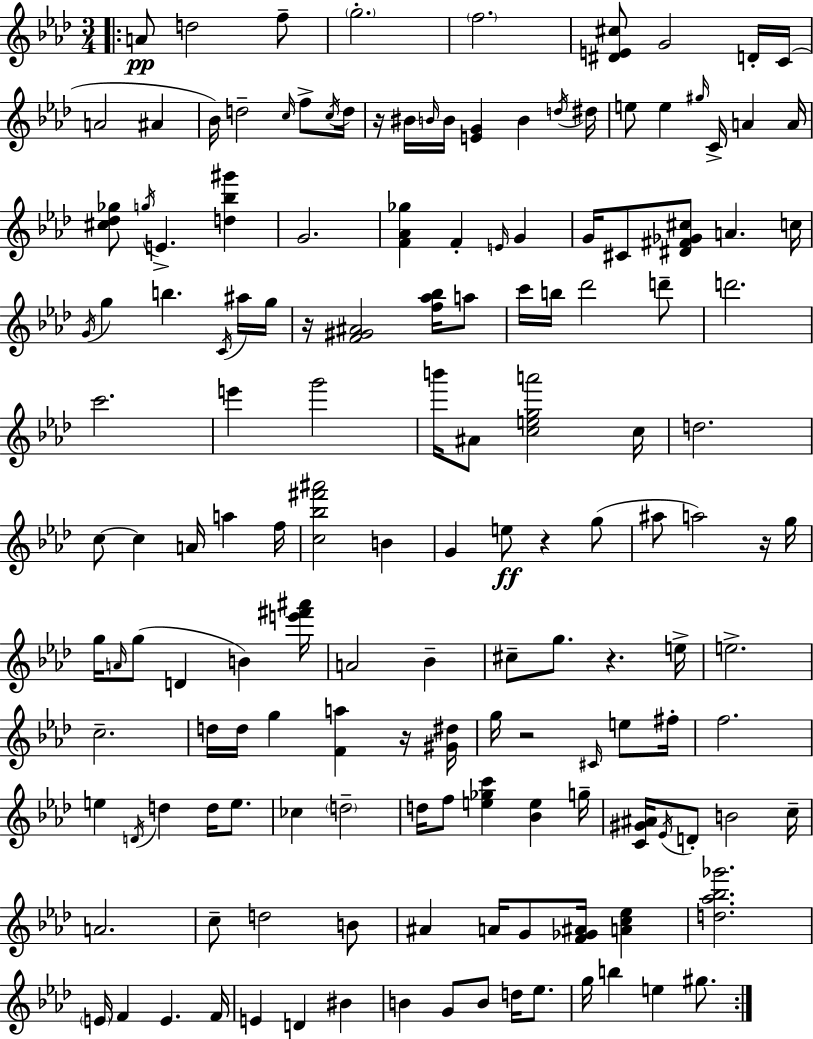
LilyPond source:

{
  \clef treble
  \numericTimeSignature
  \time 3/4
  \key aes \major
  \repeat volta 2 { \bar ".|:" a'8\pp d''2 f''8-- | \parenthesize g''2.-. | \parenthesize f''2. | <dis' e' cis''>8 g'2 d'16-. c'16( | \break a'2 ais'4 | bes'16) d''2-- \grace { c''16 } f''8-> \acciaccatura { c''16 } d''16 | r16 bis'16 \grace { b'16 } b'16 <e' g'>4 b'4 \acciaccatura { d''16 } dis''16 | e''8 e''4 \grace { gis''16 } c'16-> a'4 a'16 | \break <cis'' des'' ges''>8 \acciaccatura { g''16 } e'4.-> <d'' bes'' gis'''>4 | g'2. | <f' aes' ges''>4 f'4-. \grace { e'16 } g'4 | g'16 cis'8 <dis' fis' ges' cis''>8 a'4. c''16 | \break \acciaccatura { g'16 } g''4 b''4. \acciaccatura { c'16 } ais''16 g''16 | r16 <f' gis' ais'>2 <f'' aes'' bes''>16 a''8 | c'''16 b''16 des'''2 d'''8-- | d'''2. | \break c'''2. | e'''4 g'''2 | b'''16 ais'8 <c'' e'' g'' a'''>2 c''16 | d''2. | \break c''8~ c''4 a'16 a''4 f''16 | <c'' bes'' fis''' ais'''>2 b'4 | g'4 e''8\ff r4 g''8( | ais''8 a''2) r16 g''16 | \break g''16 \grace { a'16 }( g''8 d'4 b'4) <e''' fis''' ais'''>16 | a'2 bes'4-- | cis''8-- g''8. r4. e''16-> | e''2.-> | \break c''2.-- | d''16 d''16 g''4 <f' a''>4 r16 <gis' dis''>16 | g''16 r2 \grace { cis'16 } e''8 fis''16-. | f''2. | \break e''4 \acciaccatura { d'16 } d''4 d''16 e''8. | ces''4 \parenthesize d''2-- | d''16 f''8 <e'' ges'' c'''>4 <bes' e''>4 g''16-- | <c' gis' ais'>16 \acciaccatura { ees'16 } d'8-. b'2 c''16-- | \break a'2. | c''8-- d''2 b'8 | ais'4 a'16 g'8 <f' ges' ais'>16 <a' c'' ees''>4 | <d'' aes'' bes'' ges'''>2. | \break \parenthesize e'16 f'4 e'4. f'16 | e'4 d'4 bis'4 | b'4 g'8 b'8 d''16 ees''8. | g''16 b''4 e''4 gis''8. | \break }
}